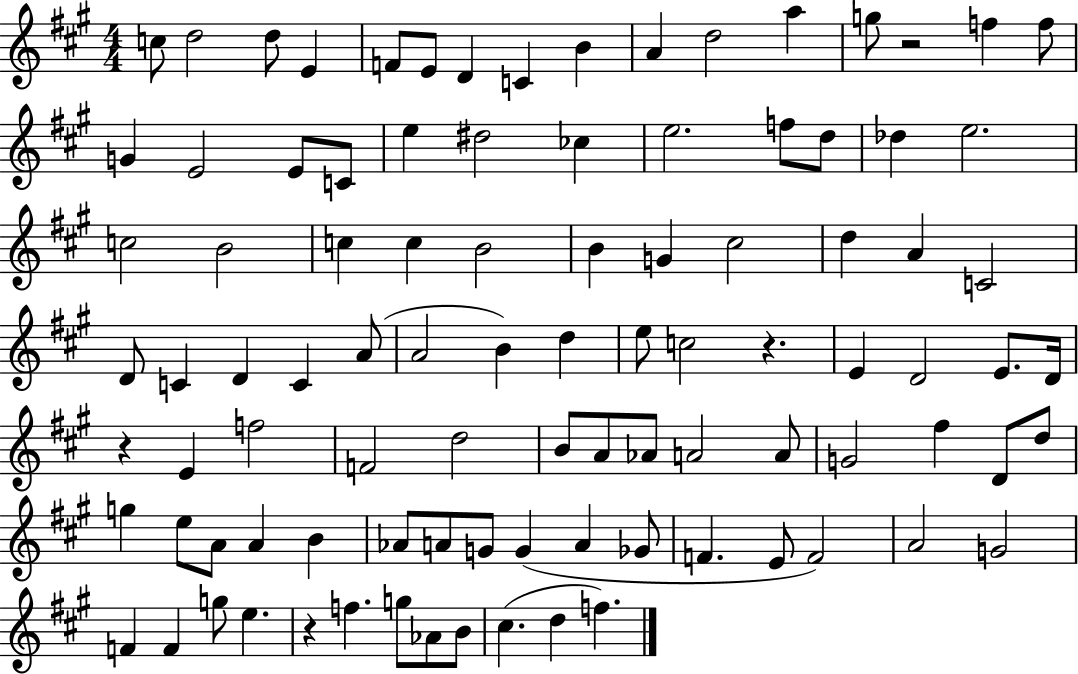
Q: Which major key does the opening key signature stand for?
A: A major